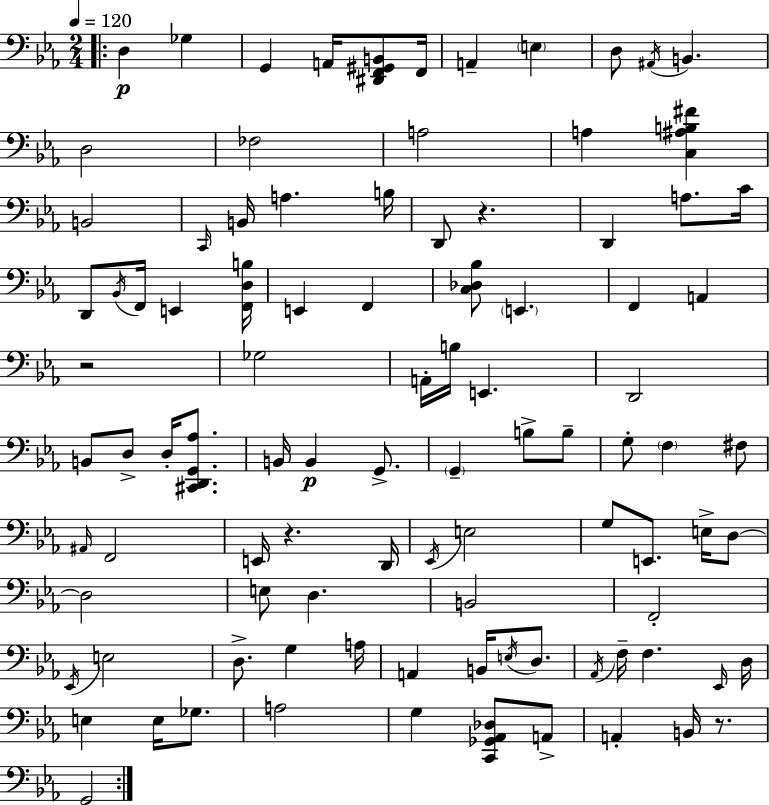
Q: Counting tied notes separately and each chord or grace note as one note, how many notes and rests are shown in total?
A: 97